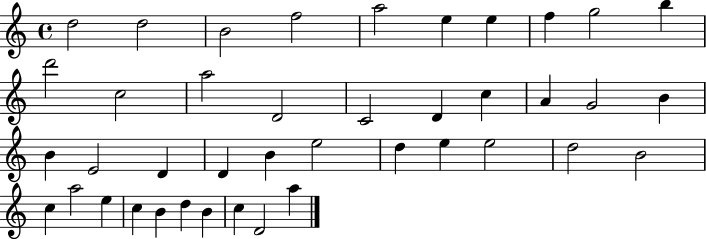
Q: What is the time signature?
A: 4/4